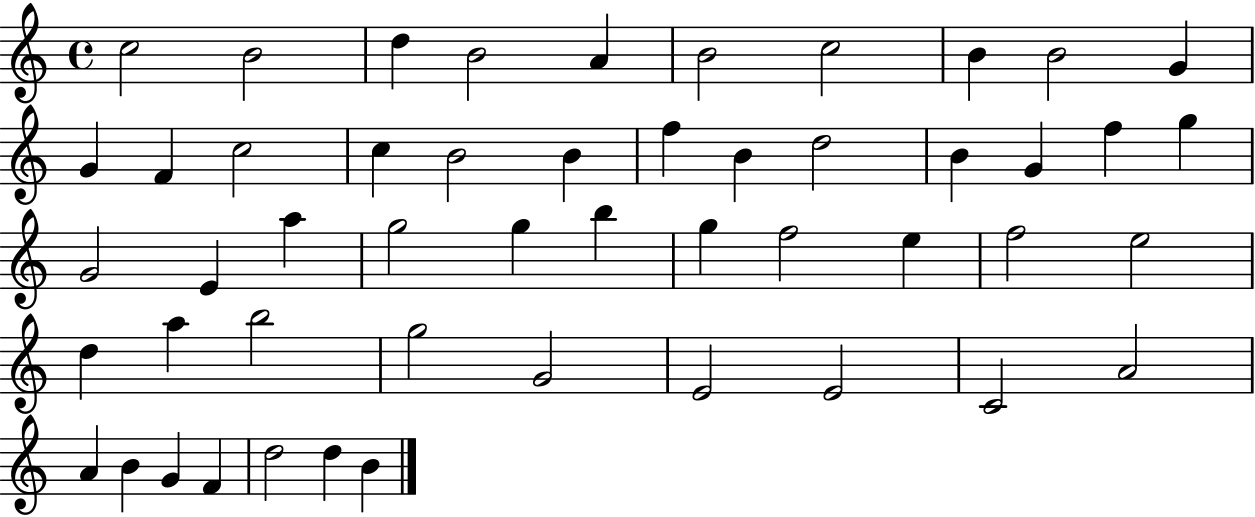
{
  \clef treble
  \time 4/4
  \defaultTimeSignature
  \key c \major
  c''2 b'2 | d''4 b'2 a'4 | b'2 c''2 | b'4 b'2 g'4 | \break g'4 f'4 c''2 | c''4 b'2 b'4 | f''4 b'4 d''2 | b'4 g'4 f''4 g''4 | \break g'2 e'4 a''4 | g''2 g''4 b''4 | g''4 f''2 e''4 | f''2 e''2 | \break d''4 a''4 b''2 | g''2 g'2 | e'2 e'2 | c'2 a'2 | \break a'4 b'4 g'4 f'4 | d''2 d''4 b'4 | \bar "|."
}